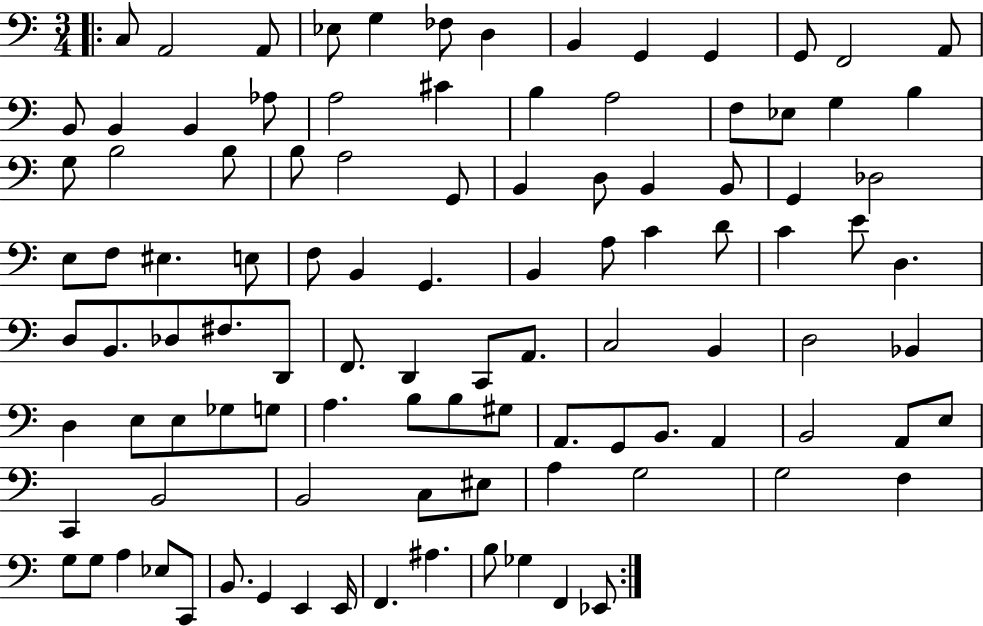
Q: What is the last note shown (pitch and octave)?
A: Eb2